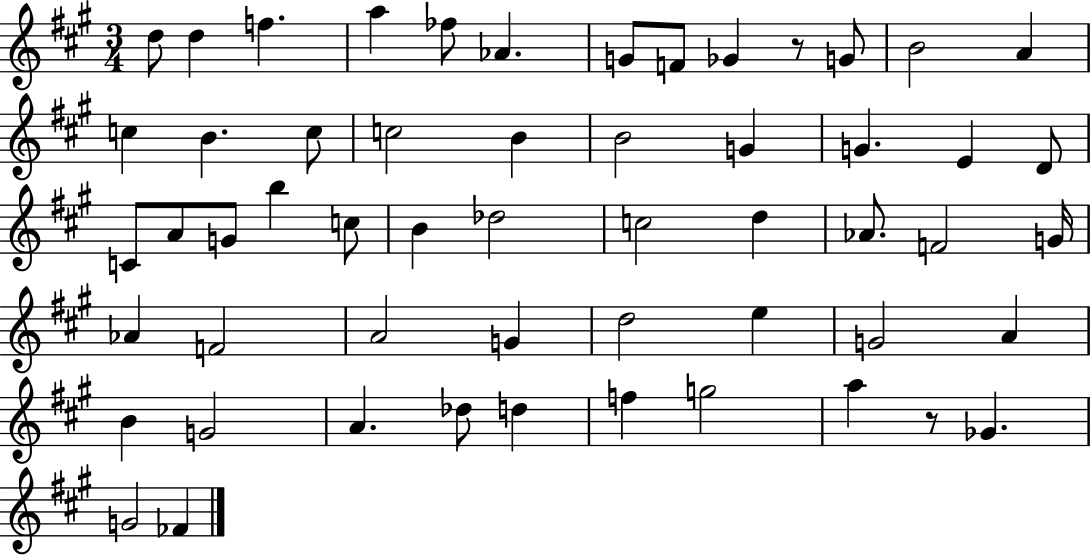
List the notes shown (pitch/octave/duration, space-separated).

D5/e D5/q F5/q. A5/q Fb5/e Ab4/q. G4/e F4/e Gb4/q R/e G4/e B4/h A4/q C5/q B4/q. C5/e C5/h B4/q B4/h G4/q G4/q. E4/q D4/e C4/e A4/e G4/e B5/q C5/e B4/q Db5/h C5/h D5/q Ab4/e. F4/h G4/s Ab4/q F4/h A4/h G4/q D5/h E5/q G4/h A4/q B4/q G4/h A4/q. Db5/e D5/q F5/q G5/h A5/q R/e Gb4/q. G4/h Fb4/q